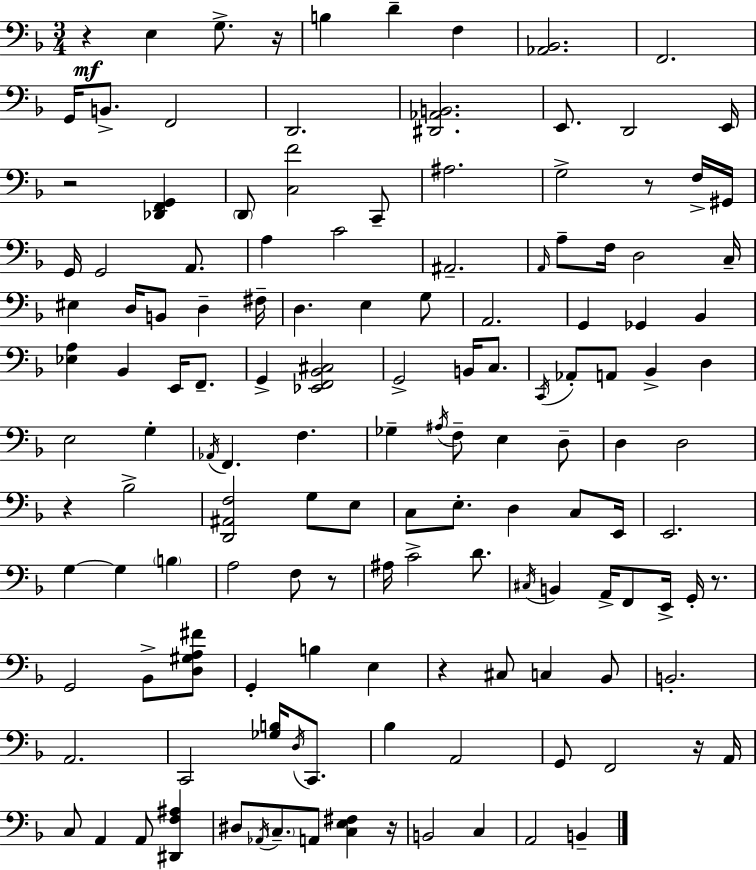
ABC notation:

X:1
T:
M:3/4
L:1/8
K:F clef=bass
!mf!z2 E,2 !accent!G,3/2 z/2 | =B,2 !tenuto!D2 F,2 | [_A,,B,,]6 | F,,6 |
G,,/2 !accent!=B,,3/2 F,,4 | D,,6 | [^D,,_A,,=B,,]6 | E,,3/2 D,,4 E,,/2 |
z4 [_D,,F,,G,,]2 | D,, [C,F]4 !tenuto!C,, | ^A,6 | !accent!G,4 z !accent!F,/2 ^G,,/2 |
G,,/2 G,,4 A,,3/2 | A,2 C4 | !tenuto!^A,,6 | {A,,/2} !tenuto!A, F,/2 D,4 !tenuto!C,/2 |
^E,2 D,/2 =B,, !tenuto!D,2 !tenuto!^F,/2 | D,3 E,2 G, | A,,6 | G,,2 _G,,2 B,,2 |
[_E,A,]2 B,,2 =E,,/2 !tenuto!F,,3/2 | !accent!G,,2 [_E,,F,,B,,^C,]4 | !accent!G,,4 =B,,/2 C,3/2 | {/C,,/2} ._A,, =A,, !accent!B,,2 D,2 |
E,4 .G,2 | {/_A,,/2} F,,3 F,3 | !tenuto!_G,2 {/^A,/2} !tenuto!F, E,2 !tenuto!D, | D,2 D,4 |
z2 !accent!B,4 | [D,,^A,,F,]4 G, E, | C, .E,3/2 D,2 C, E,,/2 | E,,6 |
G,2- G,2 =B,2 | A,4 F, z | ^A,/2 !accent!C4 D3/2 | {/^C,/2} =B,,2 !accent!A,,/2 F,, !accent!E,,/2 .G,,/2 z3/2 |
G,,4 !accent!B,, [D,^G,A,^F] | .G,,2 =B,2 E,2 | z2 ^C, =C,2 B,, | .=B,,6 |
A,,6 | C,,4 [_G,=B,]/2 {/D,/2} C,,3/2 | B,2 A,,4 | G,, F,,4 z/2 A,,/2 |
C, A,,2 A,, [^D,,F,^A,]2 | ^D, {/_A,,/2} !tenuto!C,3/2 =A,, [C,E,^F,]2 z/2 | =B,,4 C,2 | A,,4 !tenuto!=B,,2 |]